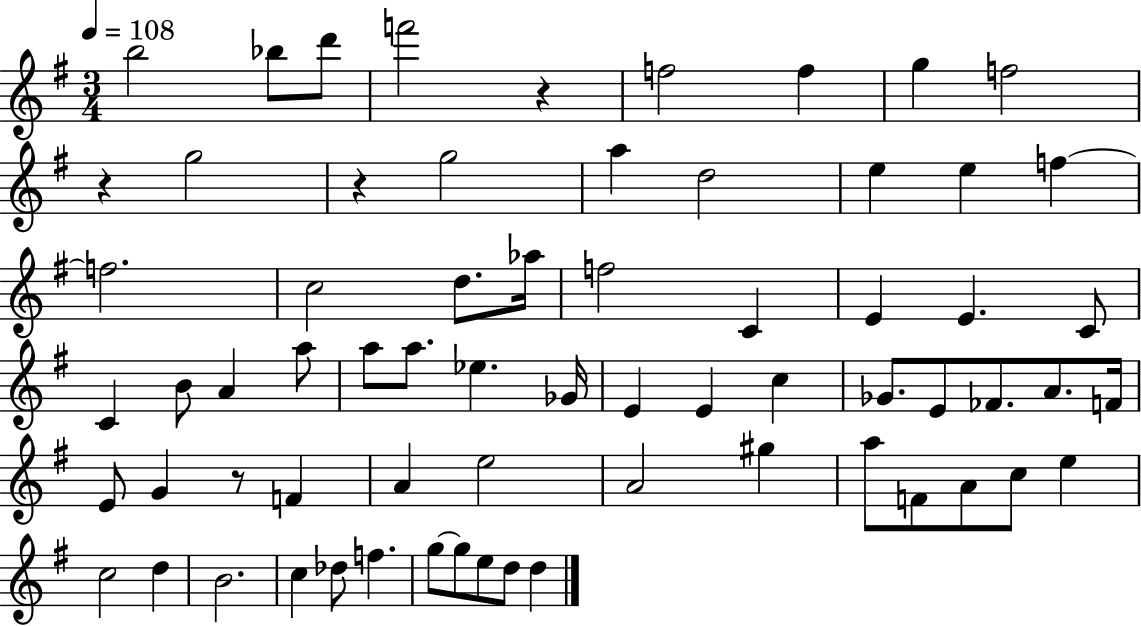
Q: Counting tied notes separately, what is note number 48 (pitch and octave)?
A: A5